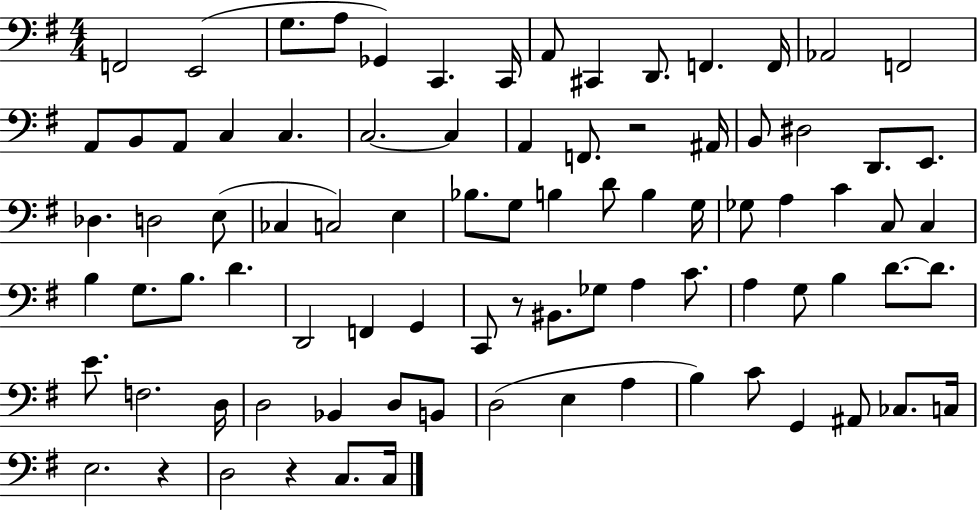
F2/h E2/h G3/e. A3/e Gb2/q C2/q. C2/s A2/e C#2/q D2/e. F2/q. F2/s Ab2/h F2/h A2/e B2/e A2/e C3/q C3/q. C3/h. C3/q A2/q F2/e. R/h A#2/s B2/e D#3/h D2/e. E2/e. Db3/q. D3/h E3/e Cb3/q C3/h E3/q Bb3/e. G3/e B3/q D4/e B3/q G3/s Gb3/e A3/q C4/q C3/e C3/q B3/q G3/e. B3/e. D4/q. D2/h F2/q G2/q C2/e R/e B#2/e. Gb3/e A3/q C4/e. A3/q G3/e B3/q D4/e. D4/e. E4/e. F3/h. D3/s D3/h Bb2/q D3/e B2/e D3/h E3/q A3/q B3/q C4/e G2/q A#2/e Cb3/e. C3/s E3/h. R/q D3/h R/q C3/e. C3/s